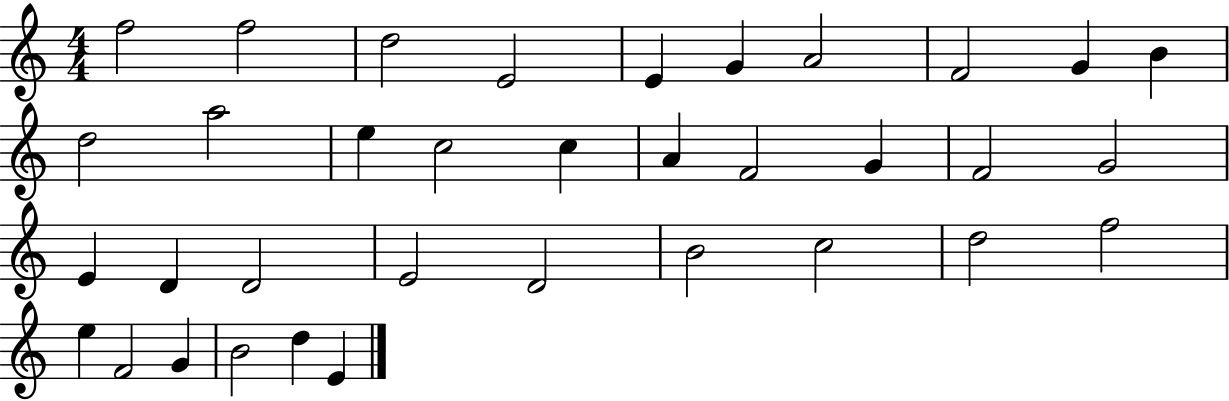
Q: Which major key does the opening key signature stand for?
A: C major